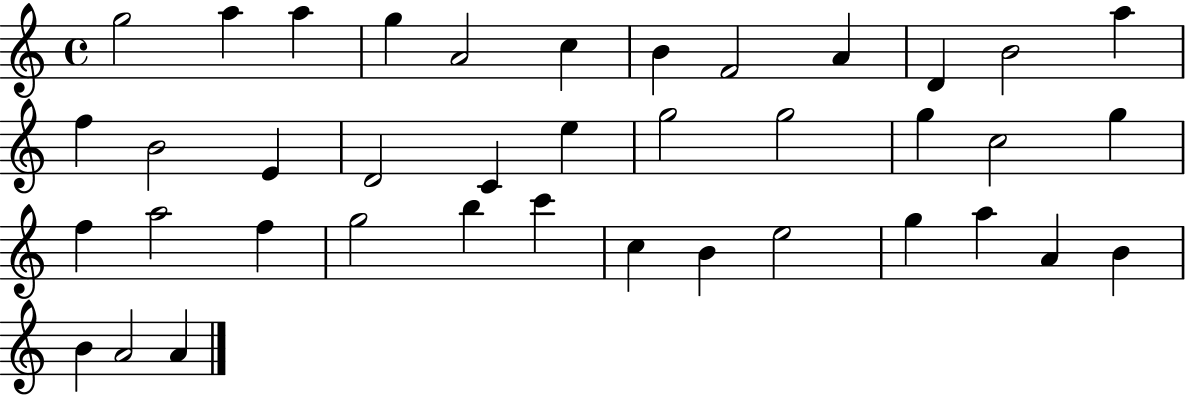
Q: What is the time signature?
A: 4/4